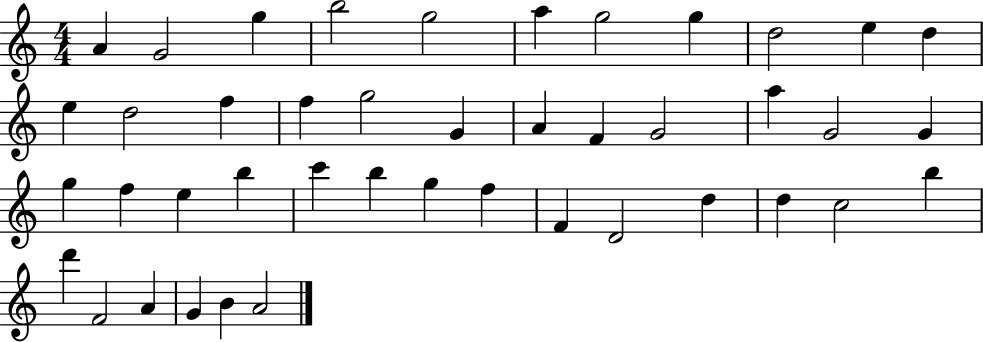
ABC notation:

X:1
T:
M:4/4
L:1/8
K:C
A2 G4 g2 | b4 g4 | a2 g4 g2 | d4 e2 d2 |
e2 d4 f2 | f2 g4 G2 | A2 F2 G4 | a2 G4 G2 |
g2 f2 e2 b2 | c'2 b2 g2 f2 | F2 D4 d2 | d2 c4 b2 |
d'2 F4 A2 | G2 B2 A4 |]